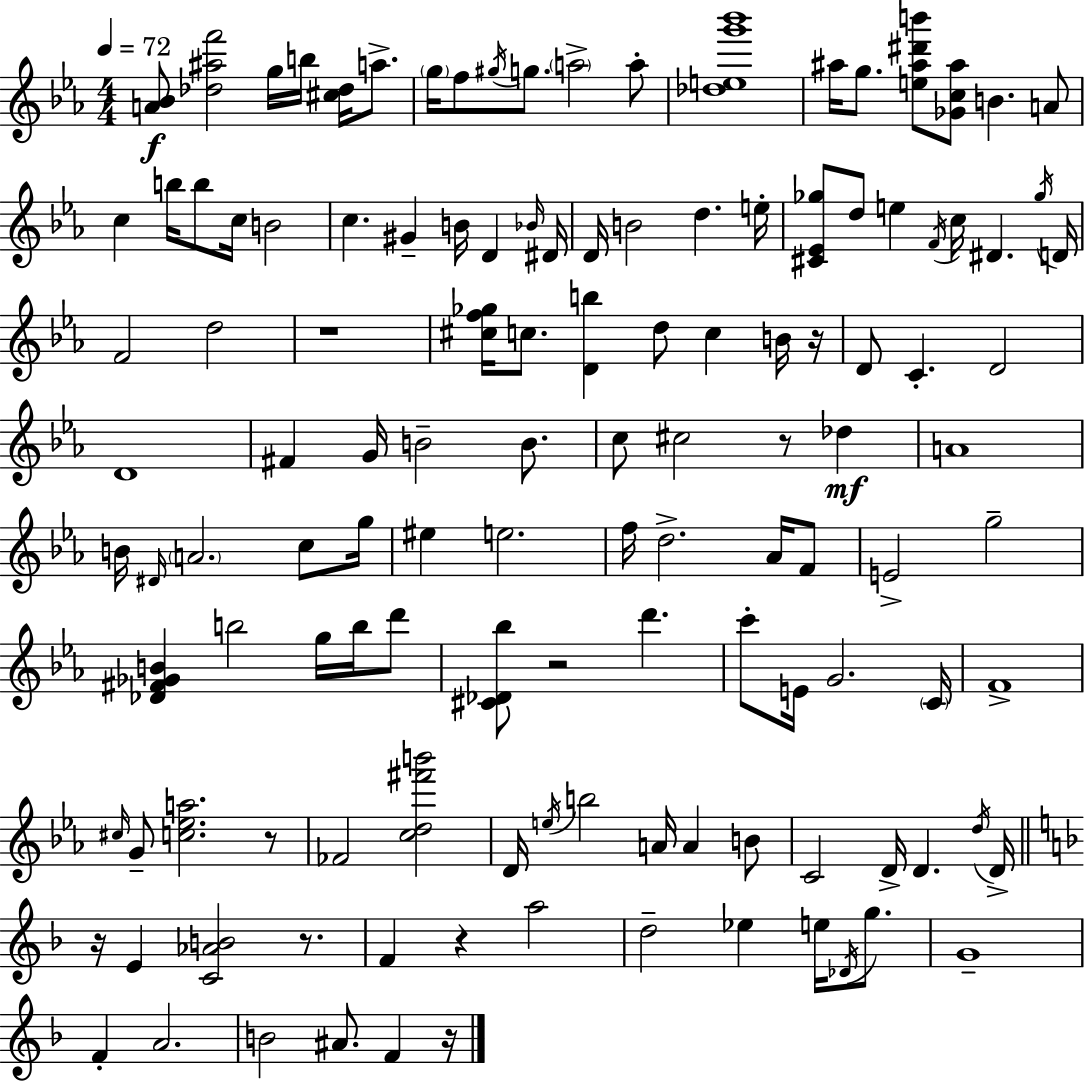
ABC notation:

X:1
T:
M:4/4
L:1/8
Q:1/4=72
K:Eb
!f![=AB] [_d^af']4 g/2 =b/2 [^c_d]/2 !accent!=a3/2 | g/2 f {/^g/2} =g3/2 !accent!=a4 .=a | [_d=eg'b']8 | ^a/2 g3/2 [=e^a^d'=b'] [_Gc^a] =B3 =A |
c2 =b/2 =b c/2 =B4 | c3 !tenuto!^G2 =B/2 D2 {_B/2} ^D/2 | D/2 =B4 d3 .=e/2 | [^CE_g] d =e2 {/F/2} =c/2 ^D3 {/_g/2} =D/2 |
F4 d4 | z8 | [^cf_g]/2 =c3/2 [D=b]2 d =c2 =B/2 z/2 | D .C3 D4 |
D8 | ^F2 G/2 !tenuto!=B4 =B3/2 | c ^c4 z !mf!_d2 | =A8 |
=B/2 {^D/2} =A6 c g/2 | ^e2 =e6 | f/2 !accent!d6 A/2 F | !accent!=E4 !tenuto!g4 |
[_D^F_G=B]2 =b4 =g/2 =b/2 =d' | [^C_Db] z4 =d'3 | .c' =E/2 G6 C/2 | !accent!F8 |
{^c/2} !tenuto!G [=ce=a]6 z | _F4 [cd^f'=b']4 | D/2 {/=e/2} =b4 =A/2 =A2 =B | C4 !accent!D/2 D3 {/d/2} !accent!D/2 ||
K:Dm
z/2 E2 [C_A=B]4 z3/2 | F2 z2 a4 | !tenuto!d4 _e2 =e/2 {/_D/2} g3/2 | !tenuto!G8 |
.F2 A6 | =B4 ^A3/2 F2 z/2 |]